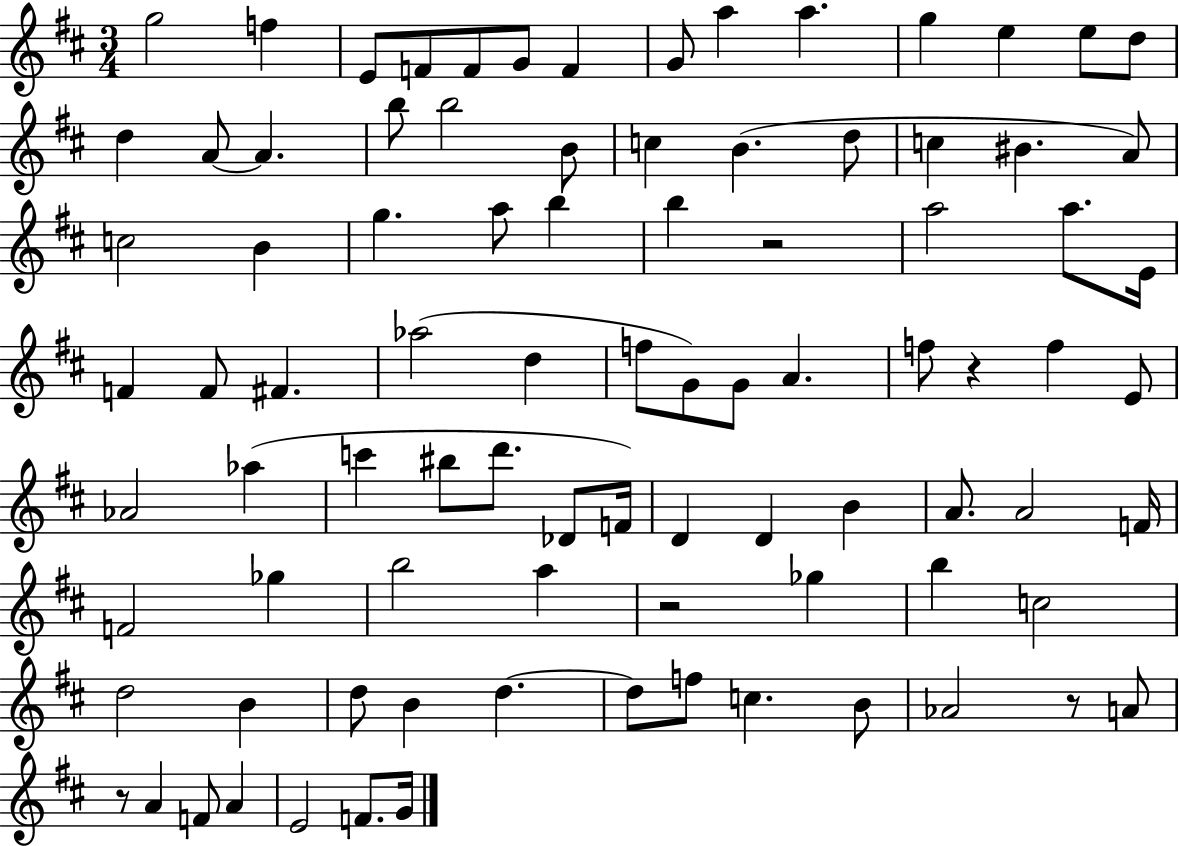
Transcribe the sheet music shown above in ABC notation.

X:1
T:
M:3/4
L:1/8
K:D
g4 =f2 | E =F =F G =F2 | G a2 a3 | g2 e2 e d |
d2 A- A3 | b b4 B | =c2 (B3 d | =c2 ^B3 A) |
=c4 B2 | g3 a b2 | b2 z4 | a4 a3/2 E/2 |
=F2 =F ^F3 | (_a4 d2 | =f G) G A3 | =f z2 =f2 E |
_A4 (_a2 | =c'2 ^b d'3/2 _D =F/2) | D2 D2 B2 | A3/2 A4 =F/2 |
=F4 _g2 | b4 a2 | z4 _g2 | b2 =c4 |
d4 B2 | d B2 d3- | d =f =c3 B | _A4 z =A |
z A2 =F A2 | E4 =F3/2 G/2 |]